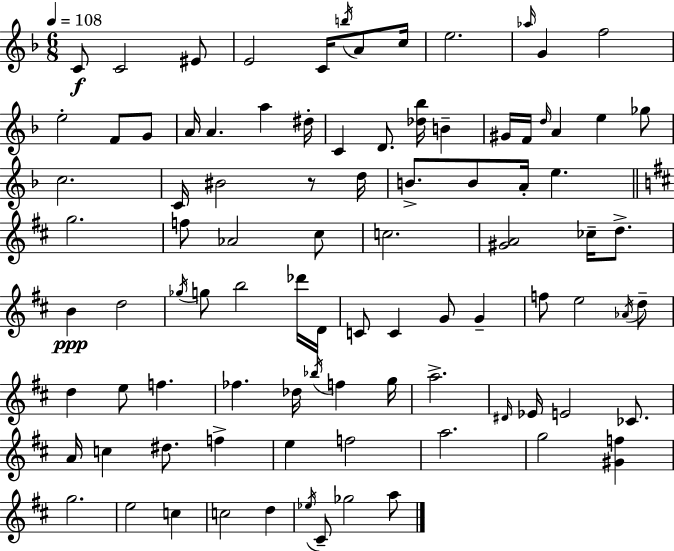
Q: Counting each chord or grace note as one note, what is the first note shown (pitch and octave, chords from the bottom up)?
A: C4